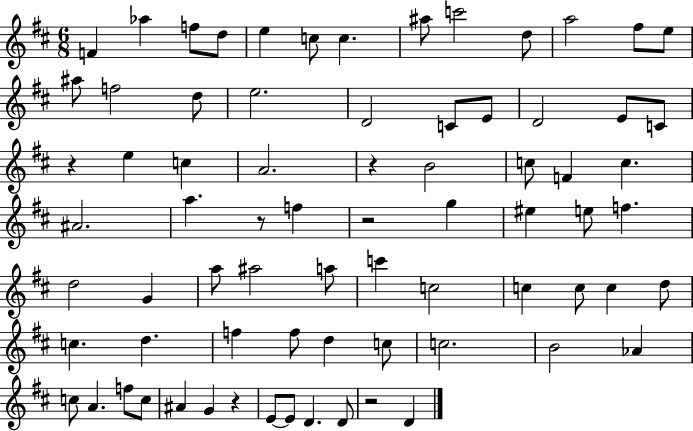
{
  \clef treble
  \numericTimeSignature
  \time 6/8
  \key d \major
  f'4 aes''4 f''8 d''8 | e''4 c''8 c''4. | ais''8 c'''2 d''8 | a''2 fis''8 e''8 | \break ais''8 f''2 d''8 | e''2. | d'2 c'8 e'8 | d'2 e'8 c'8 | \break r4 e''4 c''4 | a'2. | r4 b'2 | c''8 f'4 c''4. | \break ais'2. | a''4. r8 f''4 | r2 g''4 | eis''4 e''8 f''4. | \break d''2 g'4 | a''8 ais''2 a''8 | c'''4 c''2 | c''4 c''8 c''4 d''8 | \break c''4. d''4. | f''4 f''8 d''4 c''8 | c''2. | b'2 aes'4 | \break c''8 a'4. f''8 c''8 | ais'4 g'4 r4 | e'8~ e'8 d'4. d'8 | r2 d'4 | \break \bar "|."
}